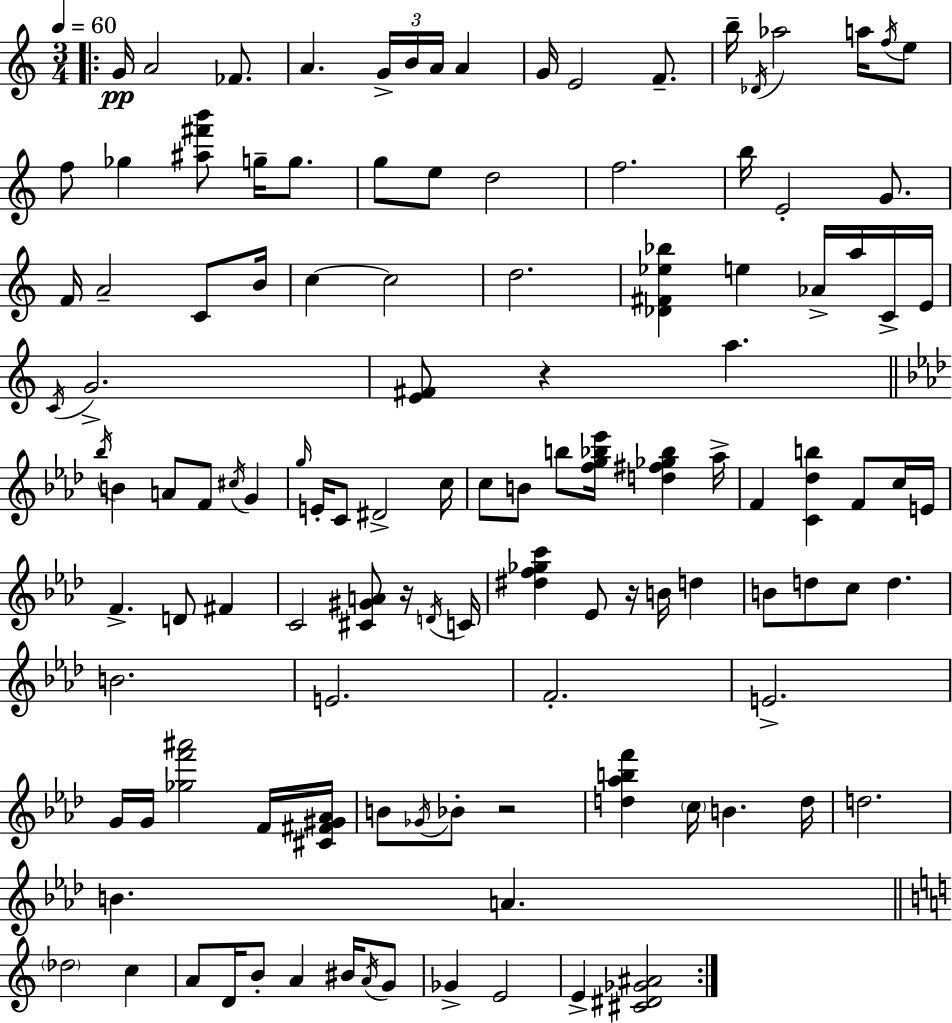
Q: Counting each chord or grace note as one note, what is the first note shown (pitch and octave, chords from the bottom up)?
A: G4